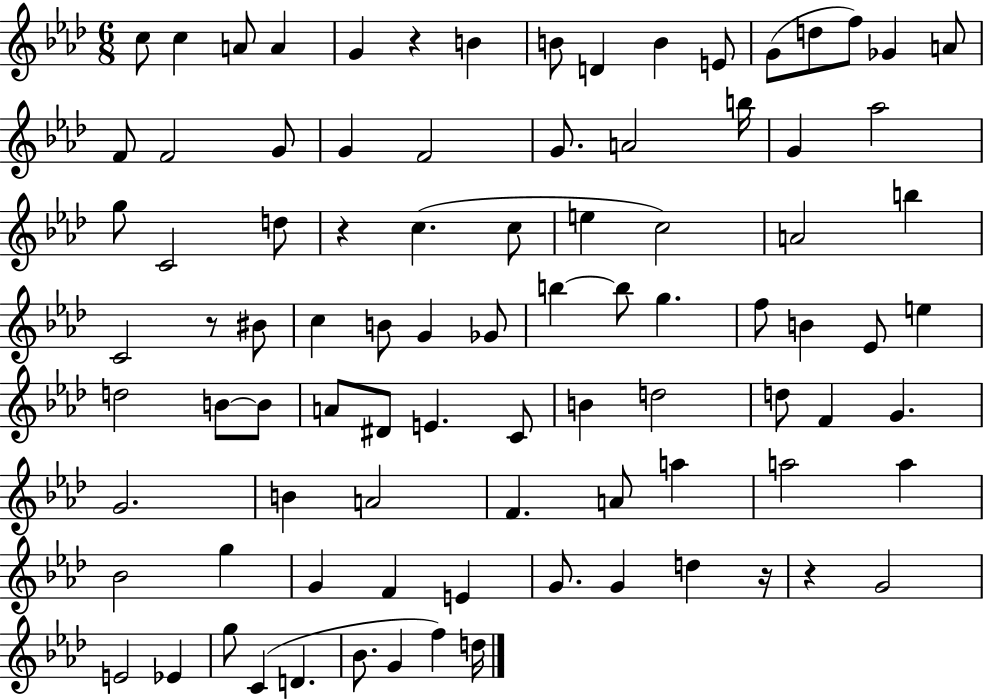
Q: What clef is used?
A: treble